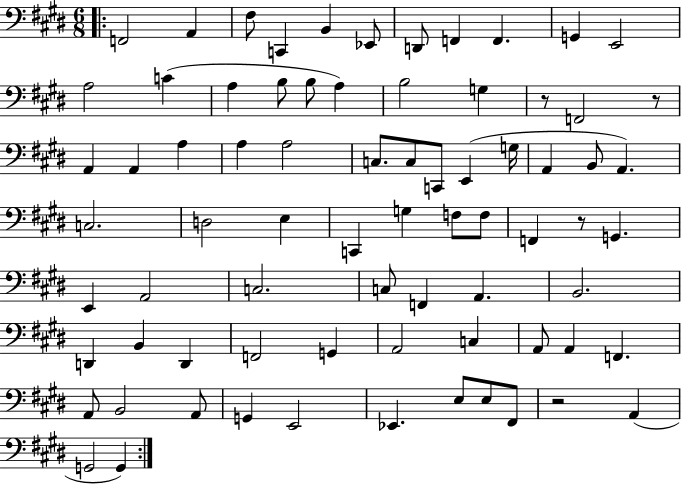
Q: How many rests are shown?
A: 4